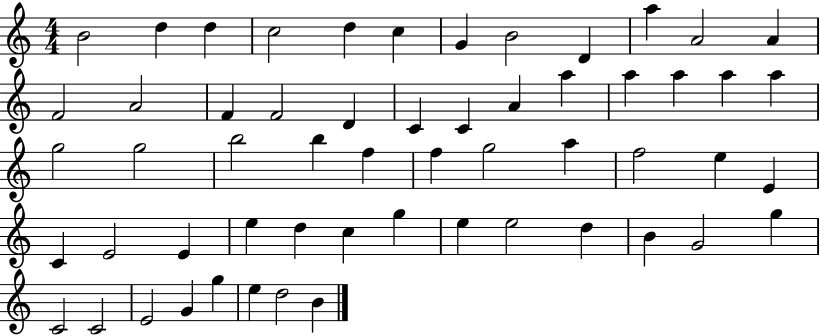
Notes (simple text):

B4/h D5/q D5/q C5/h D5/q C5/q G4/q B4/h D4/q A5/q A4/h A4/q F4/h A4/h F4/q F4/h D4/q C4/q C4/q A4/q A5/q A5/q A5/q A5/q A5/q G5/h G5/h B5/h B5/q F5/q F5/q G5/h A5/q F5/h E5/q E4/q C4/q E4/h E4/q E5/q D5/q C5/q G5/q E5/q E5/h D5/q B4/q G4/h G5/q C4/h C4/h E4/h G4/q G5/q E5/q D5/h B4/q